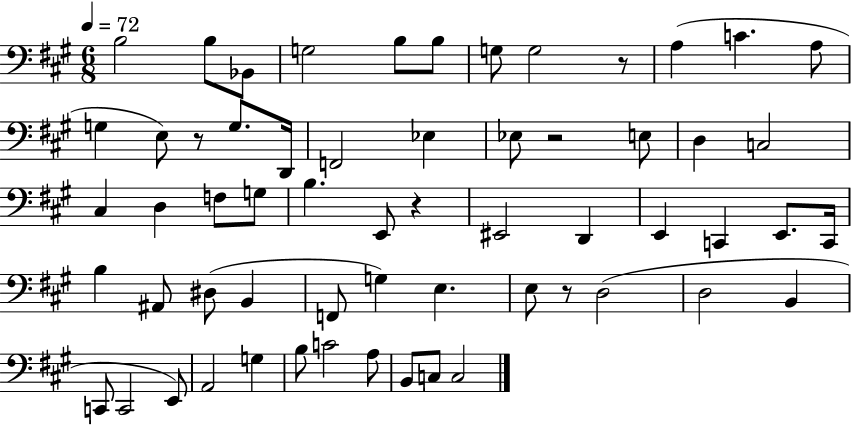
B3/h B3/e Bb2/e G3/h B3/e B3/e G3/e G3/h R/e A3/q C4/q. A3/e G3/q E3/e R/e G3/e. D2/s F2/h Eb3/q Eb3/e R/h E3/e D3/q C3/h C#3/q D3/q F3/e G3/e B3/q. E2/e R/q E#2/h D2/q E2/q C2/q E2/e. C2/s B3/q A#2/e D#3/e B2/q F2/e G3/q E3/q. E3/e R/e D3/h D3/h B2/q C2/e C2/h E2/e A2/h G3/q B3/e C4/h A3/e B2/e C3/e C3/h